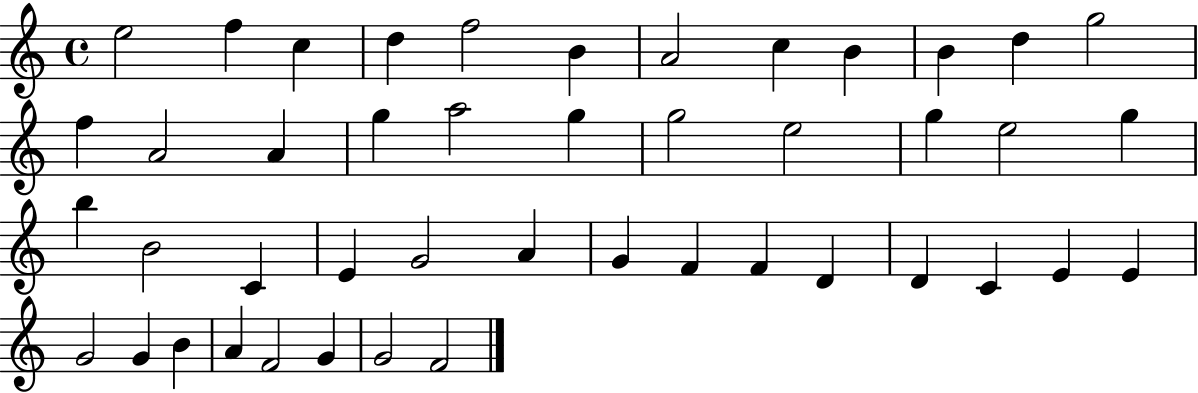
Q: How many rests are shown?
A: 0